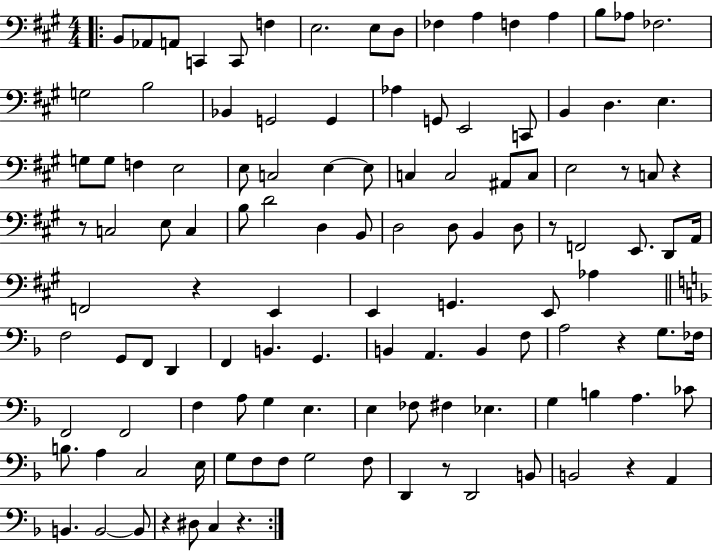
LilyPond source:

{
  \clef bass
  \numericTimeSignature
  \time 4/4
  \key a \major
  \repeat volta 2 { \bar ".|:" b,8 aes,8 a,8 c,4 c,8 f4 | e2. e8 d8 | fes4 a4 f4 a4 | b8 aes8 fes2. | \break g2 b2 | bes,4 g,2 g,4 | aes4 g,8 e,2 c,8 | b,4 d4. e4. | \break g8 g8 f4 e2 | e8 c2 e4~ e8 | c4 c2 ais,8 c8 | e2 r8 c8 r4 | \break r8 c2 e8 c4 | b8 d'2 d4 b,8 | d2 d8 b,4 d8 | r8 f,2 e,8. d,8 a,16 | \break f,2 r4 e,4 | e,4 g,4. e,8 aes4 | \bar "||" \break \key f \major f2 g,8 f,8 d,4 | f,4 b,4. g,4. | b,4 a,4. b,4 f8 | a2 r4 g8. fes16 | \break f,2 f,2 | f4 a8 g4 e4. | e4 fes8 fis4 ees4. | g4 b4 a4. ces'8 | \break b8. a4 c2 e16 | g8 f8 f8 g2 f8 | d,4 r8 d,2 b,8 | b,2 r4 a,4 | \break b,4. b,2~ b,8 | r4 dis8 c4 r4. | }
}